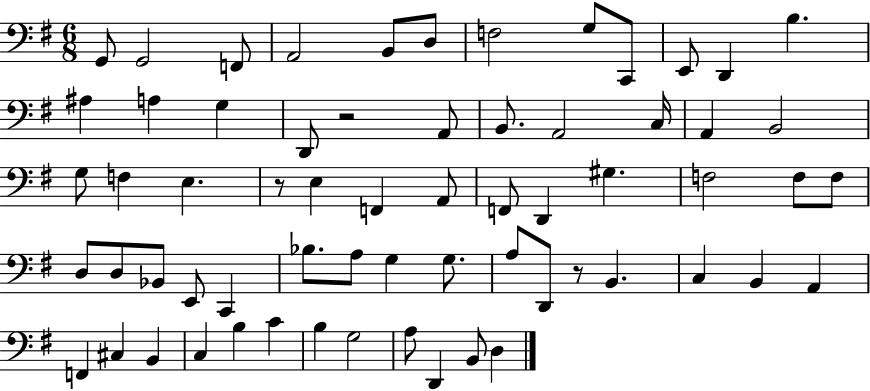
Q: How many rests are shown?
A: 3